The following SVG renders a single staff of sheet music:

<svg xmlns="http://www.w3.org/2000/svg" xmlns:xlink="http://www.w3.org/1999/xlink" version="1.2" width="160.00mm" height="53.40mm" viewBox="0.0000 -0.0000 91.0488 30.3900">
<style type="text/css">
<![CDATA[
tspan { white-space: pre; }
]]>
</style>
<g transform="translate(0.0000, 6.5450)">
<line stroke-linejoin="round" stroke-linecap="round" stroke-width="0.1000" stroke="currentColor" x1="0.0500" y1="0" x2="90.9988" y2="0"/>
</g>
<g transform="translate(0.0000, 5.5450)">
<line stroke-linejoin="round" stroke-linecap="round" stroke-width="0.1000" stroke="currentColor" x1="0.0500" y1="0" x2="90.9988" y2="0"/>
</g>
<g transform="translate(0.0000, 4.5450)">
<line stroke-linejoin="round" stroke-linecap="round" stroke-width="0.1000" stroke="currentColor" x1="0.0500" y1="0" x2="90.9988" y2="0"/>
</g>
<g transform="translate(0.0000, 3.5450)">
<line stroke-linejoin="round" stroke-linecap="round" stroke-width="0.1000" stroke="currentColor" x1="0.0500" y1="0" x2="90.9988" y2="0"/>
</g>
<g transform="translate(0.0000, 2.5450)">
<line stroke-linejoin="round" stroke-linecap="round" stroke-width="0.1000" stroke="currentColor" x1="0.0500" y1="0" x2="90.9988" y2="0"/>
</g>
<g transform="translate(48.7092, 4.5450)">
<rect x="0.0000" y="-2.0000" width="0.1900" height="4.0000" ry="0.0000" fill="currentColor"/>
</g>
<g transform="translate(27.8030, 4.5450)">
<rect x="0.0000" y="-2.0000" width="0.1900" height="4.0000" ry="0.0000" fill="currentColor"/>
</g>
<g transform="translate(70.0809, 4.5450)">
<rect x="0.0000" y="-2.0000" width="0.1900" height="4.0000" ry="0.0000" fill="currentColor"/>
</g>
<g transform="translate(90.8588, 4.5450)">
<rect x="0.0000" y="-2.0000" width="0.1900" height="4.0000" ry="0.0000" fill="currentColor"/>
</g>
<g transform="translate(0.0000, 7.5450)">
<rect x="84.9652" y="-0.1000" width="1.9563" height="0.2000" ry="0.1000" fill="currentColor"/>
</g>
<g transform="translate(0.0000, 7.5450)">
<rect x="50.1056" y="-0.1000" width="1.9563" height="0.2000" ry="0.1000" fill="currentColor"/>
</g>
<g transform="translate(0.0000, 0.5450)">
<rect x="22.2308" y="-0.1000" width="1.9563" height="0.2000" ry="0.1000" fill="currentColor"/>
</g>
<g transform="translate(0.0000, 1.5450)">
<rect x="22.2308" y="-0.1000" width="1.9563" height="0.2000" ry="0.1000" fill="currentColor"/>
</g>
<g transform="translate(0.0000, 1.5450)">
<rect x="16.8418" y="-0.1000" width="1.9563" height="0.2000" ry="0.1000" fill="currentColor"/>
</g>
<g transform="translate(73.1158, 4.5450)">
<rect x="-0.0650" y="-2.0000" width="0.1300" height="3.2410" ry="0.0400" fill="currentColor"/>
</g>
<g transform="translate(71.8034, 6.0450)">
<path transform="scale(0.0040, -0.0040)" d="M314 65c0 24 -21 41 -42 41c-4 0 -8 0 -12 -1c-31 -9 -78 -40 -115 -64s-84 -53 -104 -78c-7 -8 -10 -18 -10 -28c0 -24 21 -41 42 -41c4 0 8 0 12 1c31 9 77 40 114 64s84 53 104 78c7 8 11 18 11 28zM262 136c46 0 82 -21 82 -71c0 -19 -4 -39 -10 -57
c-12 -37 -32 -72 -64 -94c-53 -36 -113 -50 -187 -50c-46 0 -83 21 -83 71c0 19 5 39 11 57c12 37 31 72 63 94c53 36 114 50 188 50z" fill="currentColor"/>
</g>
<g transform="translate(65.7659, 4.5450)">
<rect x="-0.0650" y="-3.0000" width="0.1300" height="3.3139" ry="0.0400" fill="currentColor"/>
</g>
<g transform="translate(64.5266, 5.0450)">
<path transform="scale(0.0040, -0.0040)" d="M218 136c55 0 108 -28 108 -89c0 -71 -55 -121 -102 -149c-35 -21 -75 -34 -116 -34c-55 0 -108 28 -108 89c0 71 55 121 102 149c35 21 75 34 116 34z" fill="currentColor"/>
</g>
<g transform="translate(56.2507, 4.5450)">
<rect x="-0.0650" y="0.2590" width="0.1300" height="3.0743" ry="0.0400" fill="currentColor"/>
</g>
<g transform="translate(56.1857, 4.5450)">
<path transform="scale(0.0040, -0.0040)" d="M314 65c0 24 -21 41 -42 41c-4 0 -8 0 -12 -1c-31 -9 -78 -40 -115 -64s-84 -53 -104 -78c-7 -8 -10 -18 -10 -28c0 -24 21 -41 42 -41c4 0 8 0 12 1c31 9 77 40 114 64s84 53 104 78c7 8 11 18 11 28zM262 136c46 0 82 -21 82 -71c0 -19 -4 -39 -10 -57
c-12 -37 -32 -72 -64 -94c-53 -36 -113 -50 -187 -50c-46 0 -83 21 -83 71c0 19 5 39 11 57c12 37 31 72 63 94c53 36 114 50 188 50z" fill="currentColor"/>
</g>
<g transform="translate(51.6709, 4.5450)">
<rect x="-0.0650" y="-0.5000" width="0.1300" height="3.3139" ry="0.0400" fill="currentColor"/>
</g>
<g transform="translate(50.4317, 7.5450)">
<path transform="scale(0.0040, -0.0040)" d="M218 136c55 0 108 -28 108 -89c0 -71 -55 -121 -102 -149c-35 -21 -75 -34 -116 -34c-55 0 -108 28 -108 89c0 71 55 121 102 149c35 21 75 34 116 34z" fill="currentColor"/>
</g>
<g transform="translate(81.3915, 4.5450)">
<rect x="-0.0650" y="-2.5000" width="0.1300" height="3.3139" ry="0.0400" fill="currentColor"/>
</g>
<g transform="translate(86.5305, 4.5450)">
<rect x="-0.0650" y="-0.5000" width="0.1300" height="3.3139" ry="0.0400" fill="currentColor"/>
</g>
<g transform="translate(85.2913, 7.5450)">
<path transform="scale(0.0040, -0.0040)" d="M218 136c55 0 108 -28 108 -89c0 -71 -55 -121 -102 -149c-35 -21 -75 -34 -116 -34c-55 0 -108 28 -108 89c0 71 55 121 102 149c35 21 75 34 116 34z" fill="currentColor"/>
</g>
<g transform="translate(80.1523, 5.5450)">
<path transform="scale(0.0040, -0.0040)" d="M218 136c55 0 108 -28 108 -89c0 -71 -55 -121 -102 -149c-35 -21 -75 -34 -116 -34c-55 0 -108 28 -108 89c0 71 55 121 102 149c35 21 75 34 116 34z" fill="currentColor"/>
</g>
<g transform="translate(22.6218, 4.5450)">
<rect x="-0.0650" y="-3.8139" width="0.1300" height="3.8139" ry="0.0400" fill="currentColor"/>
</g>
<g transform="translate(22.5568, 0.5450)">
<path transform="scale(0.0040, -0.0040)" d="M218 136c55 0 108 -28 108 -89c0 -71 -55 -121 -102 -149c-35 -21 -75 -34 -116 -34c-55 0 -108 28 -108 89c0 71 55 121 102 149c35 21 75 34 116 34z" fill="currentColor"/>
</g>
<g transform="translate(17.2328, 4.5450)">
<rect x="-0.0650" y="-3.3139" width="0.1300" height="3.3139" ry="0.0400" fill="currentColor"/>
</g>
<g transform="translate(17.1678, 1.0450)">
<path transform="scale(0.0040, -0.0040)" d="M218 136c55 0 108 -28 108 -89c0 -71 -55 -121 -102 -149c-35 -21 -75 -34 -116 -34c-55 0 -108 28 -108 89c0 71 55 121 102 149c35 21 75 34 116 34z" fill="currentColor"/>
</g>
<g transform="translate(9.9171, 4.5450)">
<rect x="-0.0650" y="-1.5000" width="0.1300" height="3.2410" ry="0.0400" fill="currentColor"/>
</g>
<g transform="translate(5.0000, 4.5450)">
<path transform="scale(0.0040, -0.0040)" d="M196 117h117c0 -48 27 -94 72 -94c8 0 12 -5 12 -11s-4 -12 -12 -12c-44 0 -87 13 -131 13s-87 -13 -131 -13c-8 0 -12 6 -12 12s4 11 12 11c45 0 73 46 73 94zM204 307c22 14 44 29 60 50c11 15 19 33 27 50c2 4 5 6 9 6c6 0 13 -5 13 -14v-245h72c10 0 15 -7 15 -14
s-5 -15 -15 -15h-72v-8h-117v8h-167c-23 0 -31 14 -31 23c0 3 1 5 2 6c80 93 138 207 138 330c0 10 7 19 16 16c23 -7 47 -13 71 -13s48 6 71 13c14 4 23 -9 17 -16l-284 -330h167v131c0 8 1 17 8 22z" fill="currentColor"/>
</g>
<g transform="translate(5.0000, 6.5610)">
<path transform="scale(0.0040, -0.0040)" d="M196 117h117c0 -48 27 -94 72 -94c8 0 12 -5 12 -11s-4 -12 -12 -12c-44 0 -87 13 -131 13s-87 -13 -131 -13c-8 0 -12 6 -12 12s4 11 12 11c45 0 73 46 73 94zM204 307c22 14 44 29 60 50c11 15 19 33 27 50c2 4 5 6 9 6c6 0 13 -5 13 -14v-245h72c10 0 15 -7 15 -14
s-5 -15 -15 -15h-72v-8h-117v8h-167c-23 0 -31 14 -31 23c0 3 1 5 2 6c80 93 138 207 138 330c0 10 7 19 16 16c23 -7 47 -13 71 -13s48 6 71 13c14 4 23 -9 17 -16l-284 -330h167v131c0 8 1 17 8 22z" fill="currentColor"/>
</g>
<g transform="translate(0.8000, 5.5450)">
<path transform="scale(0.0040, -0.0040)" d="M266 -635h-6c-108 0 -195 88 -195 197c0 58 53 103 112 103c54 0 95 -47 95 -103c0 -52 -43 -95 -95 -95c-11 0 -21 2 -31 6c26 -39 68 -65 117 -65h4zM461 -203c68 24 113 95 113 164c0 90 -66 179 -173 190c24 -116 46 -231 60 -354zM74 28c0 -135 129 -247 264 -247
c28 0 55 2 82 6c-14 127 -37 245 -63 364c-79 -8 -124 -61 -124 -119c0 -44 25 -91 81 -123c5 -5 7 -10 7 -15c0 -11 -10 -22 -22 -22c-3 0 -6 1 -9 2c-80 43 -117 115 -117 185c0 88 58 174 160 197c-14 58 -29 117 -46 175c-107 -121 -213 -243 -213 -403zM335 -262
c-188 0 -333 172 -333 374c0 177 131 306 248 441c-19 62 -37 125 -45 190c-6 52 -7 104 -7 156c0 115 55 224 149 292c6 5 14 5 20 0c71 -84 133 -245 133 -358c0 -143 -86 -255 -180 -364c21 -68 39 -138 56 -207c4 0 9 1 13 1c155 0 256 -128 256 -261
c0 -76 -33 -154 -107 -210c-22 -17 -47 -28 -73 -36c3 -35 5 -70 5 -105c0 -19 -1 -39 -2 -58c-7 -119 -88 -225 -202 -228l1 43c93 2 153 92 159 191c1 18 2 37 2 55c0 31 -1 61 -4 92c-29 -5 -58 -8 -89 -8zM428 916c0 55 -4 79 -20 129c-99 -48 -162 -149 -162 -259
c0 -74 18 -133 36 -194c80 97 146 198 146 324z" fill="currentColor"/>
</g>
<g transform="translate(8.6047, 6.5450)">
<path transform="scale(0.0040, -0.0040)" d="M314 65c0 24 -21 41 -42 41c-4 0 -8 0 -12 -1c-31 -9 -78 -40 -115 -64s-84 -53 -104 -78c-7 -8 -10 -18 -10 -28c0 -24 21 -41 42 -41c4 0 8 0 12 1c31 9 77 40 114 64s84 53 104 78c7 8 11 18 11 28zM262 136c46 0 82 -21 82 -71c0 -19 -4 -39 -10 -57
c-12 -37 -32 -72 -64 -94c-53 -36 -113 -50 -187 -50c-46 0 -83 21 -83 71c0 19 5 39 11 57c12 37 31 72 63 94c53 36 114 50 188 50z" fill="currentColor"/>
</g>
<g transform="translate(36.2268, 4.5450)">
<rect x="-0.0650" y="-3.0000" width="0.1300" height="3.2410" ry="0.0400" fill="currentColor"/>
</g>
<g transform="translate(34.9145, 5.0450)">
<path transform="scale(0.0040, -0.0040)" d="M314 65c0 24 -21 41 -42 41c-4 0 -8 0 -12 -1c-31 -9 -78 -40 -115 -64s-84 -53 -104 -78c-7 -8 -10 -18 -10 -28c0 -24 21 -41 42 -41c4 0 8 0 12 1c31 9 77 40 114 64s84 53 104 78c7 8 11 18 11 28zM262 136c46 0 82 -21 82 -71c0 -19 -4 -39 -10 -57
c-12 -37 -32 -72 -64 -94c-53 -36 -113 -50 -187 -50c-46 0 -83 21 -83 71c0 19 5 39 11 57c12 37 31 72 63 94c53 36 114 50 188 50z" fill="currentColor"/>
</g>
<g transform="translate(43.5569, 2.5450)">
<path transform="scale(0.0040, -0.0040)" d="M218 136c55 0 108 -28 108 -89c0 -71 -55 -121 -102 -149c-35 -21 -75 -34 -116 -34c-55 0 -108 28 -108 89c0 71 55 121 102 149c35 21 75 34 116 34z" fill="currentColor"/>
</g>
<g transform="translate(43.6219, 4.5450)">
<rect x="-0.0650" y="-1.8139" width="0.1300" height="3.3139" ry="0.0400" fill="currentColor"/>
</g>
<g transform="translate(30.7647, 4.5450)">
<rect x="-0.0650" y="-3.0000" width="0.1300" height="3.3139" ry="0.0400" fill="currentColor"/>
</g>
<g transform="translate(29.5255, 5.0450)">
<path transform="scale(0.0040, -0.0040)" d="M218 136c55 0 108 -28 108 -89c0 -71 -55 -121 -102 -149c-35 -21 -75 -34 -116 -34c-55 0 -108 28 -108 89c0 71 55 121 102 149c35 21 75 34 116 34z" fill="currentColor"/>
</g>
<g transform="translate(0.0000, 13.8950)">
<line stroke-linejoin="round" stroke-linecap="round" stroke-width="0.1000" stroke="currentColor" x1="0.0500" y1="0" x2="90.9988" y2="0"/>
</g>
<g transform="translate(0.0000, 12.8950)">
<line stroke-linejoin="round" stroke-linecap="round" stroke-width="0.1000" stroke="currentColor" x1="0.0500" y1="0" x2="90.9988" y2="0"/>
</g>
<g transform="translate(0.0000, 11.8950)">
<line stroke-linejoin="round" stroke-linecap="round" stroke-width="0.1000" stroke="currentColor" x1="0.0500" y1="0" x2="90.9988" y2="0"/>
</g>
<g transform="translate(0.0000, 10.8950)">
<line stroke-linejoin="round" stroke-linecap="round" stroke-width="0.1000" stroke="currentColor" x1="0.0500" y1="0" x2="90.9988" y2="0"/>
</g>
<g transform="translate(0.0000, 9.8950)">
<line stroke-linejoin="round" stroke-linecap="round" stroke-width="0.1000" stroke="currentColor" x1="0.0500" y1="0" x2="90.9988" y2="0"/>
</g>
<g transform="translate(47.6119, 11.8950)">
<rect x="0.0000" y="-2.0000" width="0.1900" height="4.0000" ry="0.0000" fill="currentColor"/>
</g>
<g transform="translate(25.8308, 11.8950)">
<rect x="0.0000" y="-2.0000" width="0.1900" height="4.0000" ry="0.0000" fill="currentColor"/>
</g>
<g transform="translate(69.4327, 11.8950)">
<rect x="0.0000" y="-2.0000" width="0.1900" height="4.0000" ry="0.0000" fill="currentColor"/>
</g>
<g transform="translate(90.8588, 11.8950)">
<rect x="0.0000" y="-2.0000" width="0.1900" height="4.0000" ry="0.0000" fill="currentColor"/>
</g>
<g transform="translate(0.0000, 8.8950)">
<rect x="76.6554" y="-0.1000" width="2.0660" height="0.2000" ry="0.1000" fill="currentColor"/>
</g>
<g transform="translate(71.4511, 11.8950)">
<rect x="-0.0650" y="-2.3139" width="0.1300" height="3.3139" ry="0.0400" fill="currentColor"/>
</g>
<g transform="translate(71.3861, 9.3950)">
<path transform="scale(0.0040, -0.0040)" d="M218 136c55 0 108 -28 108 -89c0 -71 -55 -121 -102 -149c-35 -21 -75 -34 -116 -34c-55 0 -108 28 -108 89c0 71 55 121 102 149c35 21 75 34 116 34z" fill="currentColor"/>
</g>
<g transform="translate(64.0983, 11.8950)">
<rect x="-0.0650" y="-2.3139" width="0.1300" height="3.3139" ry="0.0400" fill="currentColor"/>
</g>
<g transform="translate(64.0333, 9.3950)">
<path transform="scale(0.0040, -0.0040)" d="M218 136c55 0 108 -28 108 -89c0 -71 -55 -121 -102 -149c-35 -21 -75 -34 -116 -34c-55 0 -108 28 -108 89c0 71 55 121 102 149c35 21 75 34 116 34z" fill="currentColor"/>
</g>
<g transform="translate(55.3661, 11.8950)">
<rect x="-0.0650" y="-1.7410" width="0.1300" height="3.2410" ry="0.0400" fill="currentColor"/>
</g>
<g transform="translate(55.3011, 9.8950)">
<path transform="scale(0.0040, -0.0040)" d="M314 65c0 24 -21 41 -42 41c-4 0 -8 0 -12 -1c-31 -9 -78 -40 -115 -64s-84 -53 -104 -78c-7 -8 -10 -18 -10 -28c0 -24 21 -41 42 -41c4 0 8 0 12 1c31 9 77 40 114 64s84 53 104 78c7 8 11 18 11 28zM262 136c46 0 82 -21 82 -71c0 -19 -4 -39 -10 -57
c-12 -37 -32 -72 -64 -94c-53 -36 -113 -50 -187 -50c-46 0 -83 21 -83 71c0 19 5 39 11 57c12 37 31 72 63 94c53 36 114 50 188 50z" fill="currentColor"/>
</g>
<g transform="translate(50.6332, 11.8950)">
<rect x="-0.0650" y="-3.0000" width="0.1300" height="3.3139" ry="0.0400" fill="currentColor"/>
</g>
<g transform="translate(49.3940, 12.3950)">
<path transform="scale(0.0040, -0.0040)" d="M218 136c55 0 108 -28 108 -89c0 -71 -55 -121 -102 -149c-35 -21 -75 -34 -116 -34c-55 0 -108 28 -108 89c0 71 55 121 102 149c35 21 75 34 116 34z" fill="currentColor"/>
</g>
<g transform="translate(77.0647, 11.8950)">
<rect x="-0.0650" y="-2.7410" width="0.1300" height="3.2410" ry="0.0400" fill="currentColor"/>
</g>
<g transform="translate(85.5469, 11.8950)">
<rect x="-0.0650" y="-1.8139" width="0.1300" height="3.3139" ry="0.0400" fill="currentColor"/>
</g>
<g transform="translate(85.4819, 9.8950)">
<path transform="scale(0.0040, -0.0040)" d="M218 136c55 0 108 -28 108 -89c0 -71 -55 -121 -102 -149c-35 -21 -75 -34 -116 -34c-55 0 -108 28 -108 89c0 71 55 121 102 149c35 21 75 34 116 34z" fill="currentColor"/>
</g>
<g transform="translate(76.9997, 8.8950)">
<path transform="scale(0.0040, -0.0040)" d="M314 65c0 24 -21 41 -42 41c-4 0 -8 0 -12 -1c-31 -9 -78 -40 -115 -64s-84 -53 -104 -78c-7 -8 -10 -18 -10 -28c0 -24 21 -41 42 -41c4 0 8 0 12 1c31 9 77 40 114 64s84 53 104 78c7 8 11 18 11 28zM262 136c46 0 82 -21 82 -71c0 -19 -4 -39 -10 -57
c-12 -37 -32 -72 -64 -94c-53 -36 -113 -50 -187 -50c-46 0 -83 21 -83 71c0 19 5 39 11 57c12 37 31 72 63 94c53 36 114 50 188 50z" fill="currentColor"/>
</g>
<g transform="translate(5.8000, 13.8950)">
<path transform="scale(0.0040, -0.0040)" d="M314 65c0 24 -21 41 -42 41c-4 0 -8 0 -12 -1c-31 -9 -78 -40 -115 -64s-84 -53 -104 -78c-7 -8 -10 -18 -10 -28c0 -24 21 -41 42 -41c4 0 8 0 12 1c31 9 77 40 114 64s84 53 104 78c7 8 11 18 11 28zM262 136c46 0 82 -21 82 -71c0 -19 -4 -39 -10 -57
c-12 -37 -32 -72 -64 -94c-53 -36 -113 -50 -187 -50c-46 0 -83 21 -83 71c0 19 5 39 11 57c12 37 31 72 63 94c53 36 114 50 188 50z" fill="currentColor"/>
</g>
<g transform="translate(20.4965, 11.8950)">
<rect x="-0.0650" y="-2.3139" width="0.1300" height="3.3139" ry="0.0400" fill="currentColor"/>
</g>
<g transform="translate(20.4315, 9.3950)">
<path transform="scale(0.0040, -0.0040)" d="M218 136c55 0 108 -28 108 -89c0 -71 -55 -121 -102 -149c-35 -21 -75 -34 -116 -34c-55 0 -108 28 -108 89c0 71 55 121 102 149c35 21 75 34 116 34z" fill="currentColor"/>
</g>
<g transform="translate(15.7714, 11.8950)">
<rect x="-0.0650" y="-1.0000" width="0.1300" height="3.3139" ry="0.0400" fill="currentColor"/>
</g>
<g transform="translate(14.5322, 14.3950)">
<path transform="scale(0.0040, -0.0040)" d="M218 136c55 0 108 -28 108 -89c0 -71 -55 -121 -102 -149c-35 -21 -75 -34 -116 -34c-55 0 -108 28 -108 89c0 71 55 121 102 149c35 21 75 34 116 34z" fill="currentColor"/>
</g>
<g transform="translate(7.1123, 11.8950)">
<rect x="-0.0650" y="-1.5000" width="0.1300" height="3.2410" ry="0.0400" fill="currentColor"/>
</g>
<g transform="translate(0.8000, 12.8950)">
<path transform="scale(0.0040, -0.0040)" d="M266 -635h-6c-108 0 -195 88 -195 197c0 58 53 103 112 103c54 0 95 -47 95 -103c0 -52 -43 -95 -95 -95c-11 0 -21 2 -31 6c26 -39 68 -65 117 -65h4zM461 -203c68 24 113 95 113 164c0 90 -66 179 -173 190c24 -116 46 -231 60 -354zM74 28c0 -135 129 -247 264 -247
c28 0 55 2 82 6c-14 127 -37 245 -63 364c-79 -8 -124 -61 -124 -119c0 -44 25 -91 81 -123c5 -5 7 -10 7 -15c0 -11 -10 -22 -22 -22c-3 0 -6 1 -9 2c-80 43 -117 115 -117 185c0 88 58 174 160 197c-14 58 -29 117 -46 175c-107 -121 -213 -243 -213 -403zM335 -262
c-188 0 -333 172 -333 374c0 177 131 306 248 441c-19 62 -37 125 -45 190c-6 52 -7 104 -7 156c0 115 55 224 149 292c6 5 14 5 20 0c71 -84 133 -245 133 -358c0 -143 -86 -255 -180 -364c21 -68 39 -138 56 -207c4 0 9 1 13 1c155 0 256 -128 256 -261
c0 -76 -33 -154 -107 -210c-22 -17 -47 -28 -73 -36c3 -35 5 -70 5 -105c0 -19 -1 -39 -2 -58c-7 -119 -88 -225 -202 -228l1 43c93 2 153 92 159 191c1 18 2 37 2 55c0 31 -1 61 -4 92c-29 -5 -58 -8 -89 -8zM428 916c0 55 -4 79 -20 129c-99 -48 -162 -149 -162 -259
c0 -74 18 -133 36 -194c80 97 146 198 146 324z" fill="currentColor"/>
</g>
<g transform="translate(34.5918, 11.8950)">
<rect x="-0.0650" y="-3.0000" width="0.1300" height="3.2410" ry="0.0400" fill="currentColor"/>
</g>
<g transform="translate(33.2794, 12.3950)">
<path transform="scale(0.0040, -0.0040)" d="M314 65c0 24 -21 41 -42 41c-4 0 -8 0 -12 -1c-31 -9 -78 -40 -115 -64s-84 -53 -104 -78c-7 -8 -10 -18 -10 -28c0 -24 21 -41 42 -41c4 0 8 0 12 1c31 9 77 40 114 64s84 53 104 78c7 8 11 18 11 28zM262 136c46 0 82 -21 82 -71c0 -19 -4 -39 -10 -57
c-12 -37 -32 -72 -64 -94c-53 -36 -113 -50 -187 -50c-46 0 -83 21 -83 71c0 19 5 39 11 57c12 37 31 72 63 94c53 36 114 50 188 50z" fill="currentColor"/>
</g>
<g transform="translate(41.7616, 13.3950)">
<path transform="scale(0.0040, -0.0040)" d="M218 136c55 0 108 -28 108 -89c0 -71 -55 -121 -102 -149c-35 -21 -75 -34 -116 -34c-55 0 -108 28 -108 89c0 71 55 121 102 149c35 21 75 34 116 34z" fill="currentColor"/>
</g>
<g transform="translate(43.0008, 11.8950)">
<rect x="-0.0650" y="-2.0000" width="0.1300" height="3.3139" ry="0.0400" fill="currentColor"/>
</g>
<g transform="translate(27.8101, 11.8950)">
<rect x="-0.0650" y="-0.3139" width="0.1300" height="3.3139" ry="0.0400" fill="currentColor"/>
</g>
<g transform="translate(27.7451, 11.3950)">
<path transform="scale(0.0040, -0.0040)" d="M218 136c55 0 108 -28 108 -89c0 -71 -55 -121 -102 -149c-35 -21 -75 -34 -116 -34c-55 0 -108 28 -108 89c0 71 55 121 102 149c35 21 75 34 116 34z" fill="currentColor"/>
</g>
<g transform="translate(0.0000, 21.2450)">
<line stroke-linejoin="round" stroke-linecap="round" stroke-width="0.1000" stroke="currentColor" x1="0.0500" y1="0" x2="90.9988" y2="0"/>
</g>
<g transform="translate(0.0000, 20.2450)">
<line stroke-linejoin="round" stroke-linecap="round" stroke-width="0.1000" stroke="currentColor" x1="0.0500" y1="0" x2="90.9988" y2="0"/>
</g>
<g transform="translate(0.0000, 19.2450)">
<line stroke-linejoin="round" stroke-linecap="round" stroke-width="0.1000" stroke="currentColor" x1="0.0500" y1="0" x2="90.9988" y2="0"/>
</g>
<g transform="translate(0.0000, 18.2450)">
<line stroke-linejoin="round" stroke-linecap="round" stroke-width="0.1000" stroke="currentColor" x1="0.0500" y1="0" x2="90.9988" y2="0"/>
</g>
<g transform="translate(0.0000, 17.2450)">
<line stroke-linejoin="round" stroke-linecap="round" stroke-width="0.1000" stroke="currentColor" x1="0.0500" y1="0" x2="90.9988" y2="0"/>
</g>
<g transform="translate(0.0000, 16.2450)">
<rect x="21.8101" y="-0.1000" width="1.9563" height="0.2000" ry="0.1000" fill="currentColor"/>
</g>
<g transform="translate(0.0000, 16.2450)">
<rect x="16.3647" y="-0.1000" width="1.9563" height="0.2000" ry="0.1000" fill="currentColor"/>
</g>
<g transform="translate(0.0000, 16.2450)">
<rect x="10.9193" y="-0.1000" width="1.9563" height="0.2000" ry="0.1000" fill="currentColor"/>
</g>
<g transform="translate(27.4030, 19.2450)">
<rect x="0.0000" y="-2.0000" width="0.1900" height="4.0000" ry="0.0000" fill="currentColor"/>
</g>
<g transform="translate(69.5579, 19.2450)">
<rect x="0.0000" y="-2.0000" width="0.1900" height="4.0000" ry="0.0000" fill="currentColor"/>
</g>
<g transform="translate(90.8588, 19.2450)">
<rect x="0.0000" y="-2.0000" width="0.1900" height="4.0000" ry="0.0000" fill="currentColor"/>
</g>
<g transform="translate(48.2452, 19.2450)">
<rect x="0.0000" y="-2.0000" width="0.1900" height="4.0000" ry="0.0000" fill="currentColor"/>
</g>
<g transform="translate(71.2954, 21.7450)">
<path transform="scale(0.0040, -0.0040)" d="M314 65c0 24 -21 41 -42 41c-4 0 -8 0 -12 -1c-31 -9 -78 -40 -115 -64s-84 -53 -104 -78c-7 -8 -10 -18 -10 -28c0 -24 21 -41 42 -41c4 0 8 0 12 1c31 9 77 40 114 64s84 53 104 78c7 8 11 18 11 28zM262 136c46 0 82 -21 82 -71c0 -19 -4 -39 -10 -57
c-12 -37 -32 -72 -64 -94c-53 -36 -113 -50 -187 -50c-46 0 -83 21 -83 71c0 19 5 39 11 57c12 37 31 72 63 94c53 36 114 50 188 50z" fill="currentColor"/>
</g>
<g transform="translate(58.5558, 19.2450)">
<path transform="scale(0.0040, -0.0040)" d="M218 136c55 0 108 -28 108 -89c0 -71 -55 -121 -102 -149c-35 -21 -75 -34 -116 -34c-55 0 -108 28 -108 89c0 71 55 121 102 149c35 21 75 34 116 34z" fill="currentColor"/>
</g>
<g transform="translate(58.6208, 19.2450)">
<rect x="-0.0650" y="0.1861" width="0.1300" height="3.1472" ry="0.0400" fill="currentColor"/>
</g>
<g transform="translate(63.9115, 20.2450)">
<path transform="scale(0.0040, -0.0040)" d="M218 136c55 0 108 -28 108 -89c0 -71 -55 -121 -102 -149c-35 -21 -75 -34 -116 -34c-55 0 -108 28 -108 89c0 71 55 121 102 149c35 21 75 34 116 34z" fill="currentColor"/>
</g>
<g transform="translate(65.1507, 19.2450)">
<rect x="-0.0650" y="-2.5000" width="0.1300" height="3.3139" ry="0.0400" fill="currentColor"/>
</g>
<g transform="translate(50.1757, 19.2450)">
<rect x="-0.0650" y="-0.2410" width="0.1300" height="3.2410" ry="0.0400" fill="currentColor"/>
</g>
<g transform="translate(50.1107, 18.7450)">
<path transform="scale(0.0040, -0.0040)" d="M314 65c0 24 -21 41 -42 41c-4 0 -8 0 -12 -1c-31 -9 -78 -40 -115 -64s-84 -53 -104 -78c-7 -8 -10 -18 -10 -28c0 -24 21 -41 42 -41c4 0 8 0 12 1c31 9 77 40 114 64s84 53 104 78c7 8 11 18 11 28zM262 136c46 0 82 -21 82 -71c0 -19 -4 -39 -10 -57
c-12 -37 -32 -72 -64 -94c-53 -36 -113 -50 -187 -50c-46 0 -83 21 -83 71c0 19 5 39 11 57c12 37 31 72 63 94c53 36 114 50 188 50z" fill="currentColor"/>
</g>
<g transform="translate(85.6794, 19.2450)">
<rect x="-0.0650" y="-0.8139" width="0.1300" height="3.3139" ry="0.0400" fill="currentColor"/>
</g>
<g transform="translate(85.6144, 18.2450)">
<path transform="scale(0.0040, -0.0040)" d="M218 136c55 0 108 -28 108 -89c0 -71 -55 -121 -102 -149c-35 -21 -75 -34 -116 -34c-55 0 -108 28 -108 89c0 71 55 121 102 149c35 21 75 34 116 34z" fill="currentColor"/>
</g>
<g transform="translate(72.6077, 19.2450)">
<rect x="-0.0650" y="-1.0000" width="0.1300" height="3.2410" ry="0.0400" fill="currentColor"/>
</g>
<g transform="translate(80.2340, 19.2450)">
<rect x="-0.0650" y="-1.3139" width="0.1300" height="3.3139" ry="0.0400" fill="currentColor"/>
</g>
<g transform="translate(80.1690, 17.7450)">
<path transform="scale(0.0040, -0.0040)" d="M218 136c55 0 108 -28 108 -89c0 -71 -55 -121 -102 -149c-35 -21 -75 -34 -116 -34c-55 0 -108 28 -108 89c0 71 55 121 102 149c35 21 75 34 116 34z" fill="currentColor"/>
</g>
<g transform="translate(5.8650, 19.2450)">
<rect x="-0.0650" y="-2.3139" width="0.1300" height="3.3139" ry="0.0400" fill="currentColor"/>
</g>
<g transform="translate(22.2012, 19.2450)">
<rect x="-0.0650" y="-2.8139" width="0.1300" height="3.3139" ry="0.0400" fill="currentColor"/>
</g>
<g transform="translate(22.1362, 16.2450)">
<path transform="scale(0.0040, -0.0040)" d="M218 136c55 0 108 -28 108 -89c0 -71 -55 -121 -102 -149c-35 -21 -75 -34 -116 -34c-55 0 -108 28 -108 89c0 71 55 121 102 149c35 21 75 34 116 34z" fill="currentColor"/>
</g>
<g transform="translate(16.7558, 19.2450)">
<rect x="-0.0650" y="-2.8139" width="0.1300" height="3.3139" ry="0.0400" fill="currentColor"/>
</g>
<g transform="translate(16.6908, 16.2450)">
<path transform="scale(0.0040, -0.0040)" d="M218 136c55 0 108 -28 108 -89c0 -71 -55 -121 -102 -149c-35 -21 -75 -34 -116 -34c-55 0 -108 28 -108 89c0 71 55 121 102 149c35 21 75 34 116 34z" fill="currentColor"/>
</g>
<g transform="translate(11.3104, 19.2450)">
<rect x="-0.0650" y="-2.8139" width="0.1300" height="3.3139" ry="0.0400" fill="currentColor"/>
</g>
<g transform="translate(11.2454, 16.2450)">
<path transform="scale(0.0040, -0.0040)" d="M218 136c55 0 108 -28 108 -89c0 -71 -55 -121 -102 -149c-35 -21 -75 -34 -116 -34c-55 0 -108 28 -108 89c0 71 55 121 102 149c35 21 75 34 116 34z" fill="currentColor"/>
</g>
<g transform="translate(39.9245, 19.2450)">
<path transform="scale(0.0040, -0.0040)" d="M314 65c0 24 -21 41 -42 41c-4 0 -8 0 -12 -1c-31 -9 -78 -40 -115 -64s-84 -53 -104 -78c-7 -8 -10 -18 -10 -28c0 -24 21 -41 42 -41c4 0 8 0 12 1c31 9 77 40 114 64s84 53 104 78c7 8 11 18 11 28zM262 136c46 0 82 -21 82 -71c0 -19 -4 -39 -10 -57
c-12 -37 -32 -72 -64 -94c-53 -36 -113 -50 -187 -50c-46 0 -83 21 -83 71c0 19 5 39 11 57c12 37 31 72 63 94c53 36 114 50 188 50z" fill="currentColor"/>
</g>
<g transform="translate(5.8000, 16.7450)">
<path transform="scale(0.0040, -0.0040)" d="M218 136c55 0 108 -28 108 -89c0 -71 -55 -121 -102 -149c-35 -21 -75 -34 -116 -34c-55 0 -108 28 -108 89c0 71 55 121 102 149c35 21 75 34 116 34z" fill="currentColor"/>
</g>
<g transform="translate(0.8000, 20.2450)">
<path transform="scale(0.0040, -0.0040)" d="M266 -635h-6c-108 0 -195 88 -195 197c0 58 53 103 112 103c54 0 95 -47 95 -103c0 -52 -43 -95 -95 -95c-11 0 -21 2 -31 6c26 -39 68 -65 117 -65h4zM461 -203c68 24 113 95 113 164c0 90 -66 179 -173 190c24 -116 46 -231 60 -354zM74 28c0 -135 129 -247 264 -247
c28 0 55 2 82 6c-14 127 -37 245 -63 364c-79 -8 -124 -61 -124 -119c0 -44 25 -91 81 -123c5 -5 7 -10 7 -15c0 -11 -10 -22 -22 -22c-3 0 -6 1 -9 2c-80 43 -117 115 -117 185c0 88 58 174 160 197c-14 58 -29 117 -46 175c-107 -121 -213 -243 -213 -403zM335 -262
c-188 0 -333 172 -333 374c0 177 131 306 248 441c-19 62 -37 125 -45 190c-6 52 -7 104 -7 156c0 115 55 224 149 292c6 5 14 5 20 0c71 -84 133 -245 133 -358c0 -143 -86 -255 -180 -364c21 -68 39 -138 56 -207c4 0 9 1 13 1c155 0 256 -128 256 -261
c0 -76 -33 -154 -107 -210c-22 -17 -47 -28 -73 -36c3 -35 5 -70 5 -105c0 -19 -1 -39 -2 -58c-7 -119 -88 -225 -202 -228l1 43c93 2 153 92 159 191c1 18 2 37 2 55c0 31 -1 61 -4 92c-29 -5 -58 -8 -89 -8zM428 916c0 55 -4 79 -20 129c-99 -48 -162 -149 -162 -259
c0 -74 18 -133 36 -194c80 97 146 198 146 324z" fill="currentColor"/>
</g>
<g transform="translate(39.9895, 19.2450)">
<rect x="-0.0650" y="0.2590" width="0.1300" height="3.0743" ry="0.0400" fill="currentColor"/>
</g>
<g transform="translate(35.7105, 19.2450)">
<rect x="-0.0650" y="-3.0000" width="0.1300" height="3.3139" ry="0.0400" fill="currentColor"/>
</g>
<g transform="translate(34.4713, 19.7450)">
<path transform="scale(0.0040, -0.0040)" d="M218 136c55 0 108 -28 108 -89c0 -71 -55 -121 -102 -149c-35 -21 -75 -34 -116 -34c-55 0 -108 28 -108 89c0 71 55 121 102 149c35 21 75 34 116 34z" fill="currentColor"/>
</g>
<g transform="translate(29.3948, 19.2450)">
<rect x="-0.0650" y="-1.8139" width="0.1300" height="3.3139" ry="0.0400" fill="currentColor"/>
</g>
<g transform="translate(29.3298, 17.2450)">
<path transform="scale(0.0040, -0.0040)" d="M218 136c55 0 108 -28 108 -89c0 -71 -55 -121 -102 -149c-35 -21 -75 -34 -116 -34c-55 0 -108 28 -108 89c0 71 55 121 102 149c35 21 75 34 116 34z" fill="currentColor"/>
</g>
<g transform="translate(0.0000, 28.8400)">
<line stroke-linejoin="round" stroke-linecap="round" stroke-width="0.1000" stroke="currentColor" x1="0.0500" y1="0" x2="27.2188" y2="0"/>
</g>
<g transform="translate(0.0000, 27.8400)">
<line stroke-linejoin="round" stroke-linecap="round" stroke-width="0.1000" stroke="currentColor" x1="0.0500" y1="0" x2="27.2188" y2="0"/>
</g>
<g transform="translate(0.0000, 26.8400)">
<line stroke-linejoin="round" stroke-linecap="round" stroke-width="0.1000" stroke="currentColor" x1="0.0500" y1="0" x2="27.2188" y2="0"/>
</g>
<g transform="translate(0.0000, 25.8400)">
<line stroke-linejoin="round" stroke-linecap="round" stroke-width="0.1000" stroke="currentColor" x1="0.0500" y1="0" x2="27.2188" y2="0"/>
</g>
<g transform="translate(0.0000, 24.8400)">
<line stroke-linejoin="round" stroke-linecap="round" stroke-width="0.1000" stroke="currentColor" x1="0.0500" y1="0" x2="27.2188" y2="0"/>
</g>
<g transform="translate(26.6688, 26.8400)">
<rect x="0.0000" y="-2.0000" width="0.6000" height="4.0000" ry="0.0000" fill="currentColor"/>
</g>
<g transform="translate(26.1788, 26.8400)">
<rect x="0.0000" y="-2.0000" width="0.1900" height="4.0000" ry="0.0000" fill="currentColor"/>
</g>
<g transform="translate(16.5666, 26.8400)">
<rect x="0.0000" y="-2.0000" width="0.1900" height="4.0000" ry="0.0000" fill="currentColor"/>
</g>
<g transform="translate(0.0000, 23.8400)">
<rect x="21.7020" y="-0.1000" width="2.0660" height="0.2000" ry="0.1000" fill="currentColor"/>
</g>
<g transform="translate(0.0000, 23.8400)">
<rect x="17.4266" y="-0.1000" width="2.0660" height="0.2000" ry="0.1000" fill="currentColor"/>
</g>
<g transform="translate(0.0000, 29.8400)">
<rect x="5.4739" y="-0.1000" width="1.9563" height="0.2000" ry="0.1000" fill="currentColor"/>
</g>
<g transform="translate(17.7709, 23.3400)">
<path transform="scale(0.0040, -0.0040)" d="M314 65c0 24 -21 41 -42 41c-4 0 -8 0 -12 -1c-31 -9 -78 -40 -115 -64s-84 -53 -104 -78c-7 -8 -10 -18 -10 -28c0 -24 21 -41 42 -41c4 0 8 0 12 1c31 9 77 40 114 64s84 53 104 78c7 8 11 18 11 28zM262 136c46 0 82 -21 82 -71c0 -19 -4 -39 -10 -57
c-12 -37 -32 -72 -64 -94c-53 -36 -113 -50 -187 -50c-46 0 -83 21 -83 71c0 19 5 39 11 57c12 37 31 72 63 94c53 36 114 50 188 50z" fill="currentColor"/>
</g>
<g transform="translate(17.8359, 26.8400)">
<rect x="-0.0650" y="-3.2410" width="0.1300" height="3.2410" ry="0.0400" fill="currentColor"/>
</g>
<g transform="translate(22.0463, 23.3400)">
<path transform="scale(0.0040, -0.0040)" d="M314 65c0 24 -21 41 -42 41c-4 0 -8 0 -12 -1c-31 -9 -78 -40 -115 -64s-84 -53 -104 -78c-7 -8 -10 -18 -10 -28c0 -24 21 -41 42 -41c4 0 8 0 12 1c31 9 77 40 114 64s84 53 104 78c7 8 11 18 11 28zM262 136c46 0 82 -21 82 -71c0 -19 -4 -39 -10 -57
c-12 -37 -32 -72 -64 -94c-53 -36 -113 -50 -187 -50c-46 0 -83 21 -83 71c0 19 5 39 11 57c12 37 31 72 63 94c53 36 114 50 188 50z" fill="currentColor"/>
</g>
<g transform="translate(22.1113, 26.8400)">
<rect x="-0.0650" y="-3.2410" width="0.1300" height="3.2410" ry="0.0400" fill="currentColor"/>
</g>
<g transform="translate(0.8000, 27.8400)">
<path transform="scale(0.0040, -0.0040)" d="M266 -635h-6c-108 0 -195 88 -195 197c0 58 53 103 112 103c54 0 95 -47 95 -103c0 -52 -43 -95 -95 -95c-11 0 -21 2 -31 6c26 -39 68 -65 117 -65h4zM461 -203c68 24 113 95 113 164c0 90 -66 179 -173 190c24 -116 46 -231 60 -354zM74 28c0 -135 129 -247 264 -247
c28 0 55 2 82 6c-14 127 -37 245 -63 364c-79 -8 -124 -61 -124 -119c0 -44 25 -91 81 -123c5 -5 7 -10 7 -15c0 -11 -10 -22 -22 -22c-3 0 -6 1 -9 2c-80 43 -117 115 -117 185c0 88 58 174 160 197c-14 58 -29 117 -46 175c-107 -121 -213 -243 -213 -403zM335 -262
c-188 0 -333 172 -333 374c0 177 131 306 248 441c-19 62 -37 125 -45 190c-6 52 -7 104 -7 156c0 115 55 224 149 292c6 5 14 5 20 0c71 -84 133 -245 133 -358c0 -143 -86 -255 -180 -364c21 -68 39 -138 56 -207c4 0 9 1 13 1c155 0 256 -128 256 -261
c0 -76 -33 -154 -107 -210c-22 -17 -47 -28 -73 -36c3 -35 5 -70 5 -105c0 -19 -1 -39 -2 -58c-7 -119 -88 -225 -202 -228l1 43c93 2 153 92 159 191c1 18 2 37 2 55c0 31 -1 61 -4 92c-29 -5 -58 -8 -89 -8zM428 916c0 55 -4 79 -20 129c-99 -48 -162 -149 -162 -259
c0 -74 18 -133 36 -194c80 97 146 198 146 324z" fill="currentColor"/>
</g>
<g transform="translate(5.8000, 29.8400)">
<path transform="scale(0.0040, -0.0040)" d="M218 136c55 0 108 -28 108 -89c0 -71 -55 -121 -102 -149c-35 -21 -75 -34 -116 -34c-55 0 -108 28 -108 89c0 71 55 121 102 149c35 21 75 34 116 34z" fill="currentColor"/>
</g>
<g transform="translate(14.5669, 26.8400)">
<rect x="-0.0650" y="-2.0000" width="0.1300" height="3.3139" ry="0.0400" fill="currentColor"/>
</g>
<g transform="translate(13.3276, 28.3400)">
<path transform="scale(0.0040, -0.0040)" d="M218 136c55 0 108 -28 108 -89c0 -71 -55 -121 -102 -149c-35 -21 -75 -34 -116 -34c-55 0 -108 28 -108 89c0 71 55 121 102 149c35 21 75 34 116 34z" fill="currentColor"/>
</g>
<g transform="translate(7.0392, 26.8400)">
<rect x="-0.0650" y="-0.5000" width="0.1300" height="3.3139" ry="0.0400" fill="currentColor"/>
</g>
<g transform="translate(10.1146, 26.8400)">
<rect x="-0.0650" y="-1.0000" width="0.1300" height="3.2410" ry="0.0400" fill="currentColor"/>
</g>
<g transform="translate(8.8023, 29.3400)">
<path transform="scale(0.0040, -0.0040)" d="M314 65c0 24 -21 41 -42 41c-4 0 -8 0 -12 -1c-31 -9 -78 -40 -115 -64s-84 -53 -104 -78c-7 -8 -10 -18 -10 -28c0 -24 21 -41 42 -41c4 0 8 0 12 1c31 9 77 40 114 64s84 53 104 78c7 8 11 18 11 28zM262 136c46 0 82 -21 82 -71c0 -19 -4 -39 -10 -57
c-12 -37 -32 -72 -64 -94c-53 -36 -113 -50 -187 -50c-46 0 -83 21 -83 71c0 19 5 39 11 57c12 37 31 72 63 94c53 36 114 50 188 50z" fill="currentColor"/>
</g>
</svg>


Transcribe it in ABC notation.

X:1
T:
M:4/4
L:1/8
K:C
E4 b2 c'2 | A2 A4 f2 | C2 B4 A2 | F4 G2 C2 |
E4 D2 g2 | c2 A4 F2 | A2 f4 g2 | g2 a4 f2 |
g2 a2 a2 a2 | f2 A2 B4 | c4 B2 G2 | D4 e2 d2 |
C2 D4 F2 | b4 b4 |]